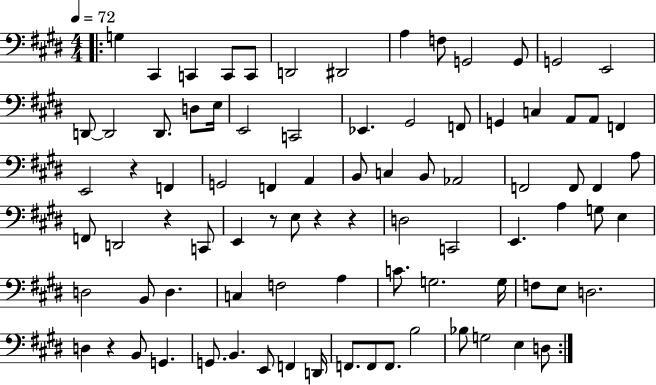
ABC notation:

X:1
T:
M:4/4
L:1/8
Q:1/4=72
K:E clef=bass
|: =G,2 C,,2 =C,,2 =C,, =C,, | =D,,4 ^D,,4 | A,2 =F, =G,,4 =G,, | =G,,4 E,,4 |
=D,,- =D,,4 =D,,3/2 =D, E,/2 | E,,4 =C,,4 | _E,,3 G,,4 =F,, | =G,,2 =C,2 A,, A,, =F,,2 |
E,,4 z2 =F,,2 | =G,,4 =F,,2 A,,2 | B,, =C,2 B,, _A,,4 | =F,,4 =F,, =F,,2 A, |
=F,, =D,,4 z2 =C,, | E,,2 z E, z2 z2 | =D,4 =C,,4 | E,,3 A,2 =G, E,2 |
=D,4 B,, =D,3 | =C,2 =F,4 A,2 | =C3/2 =G,6 =G,/2 | =F, E, =D,6 |
=D,2 z2 B,, =G,,3 | =G,,3/2 B,,3 E,, =F,,2 =D,,/2 | =F,,3/2 =F,, =F,,3/2 B,4 | _B, =G,4 E,2 =D, :|